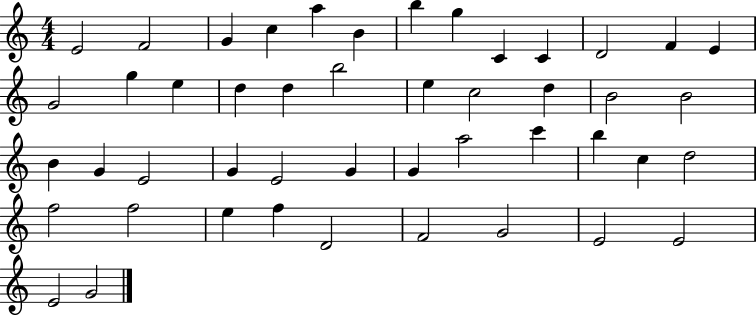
E4/h F4/h G4/q C5/q A5/q B4/q B5/q G5/q C4/q C4/q D4/h F4/q E4/q G4/h G5/q E5/q D5/q D5/q B5/h E5/q C5/h D5/q B4/h B4/h B4/q G4/q E4/h G4/q E4/h G4/q G4/q A5/h C6/q B5/q C5/q D5/h F5/h F5/h E5/q F5/q D4/h F4/h G4/h E4/h E4/h E4/h G4/h